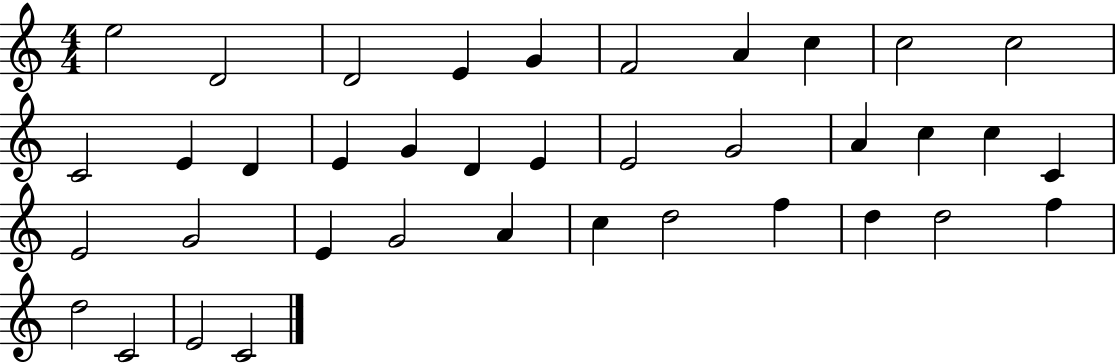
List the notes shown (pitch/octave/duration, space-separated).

E5/h D4/h D4/h E4/q G4/q F4/h A4/q C5/q C5/h C5/h C4/h E4/q D4/q E4/q G4/q D4/q E4/q E4/h G4/h A4/q C5/q C5/q C4/q E4/h G4/h E4/q G4/h A4/q C5/q D5/h F5/q D5/q D5/h F5/q D5/h C4/h E4/h C4/h